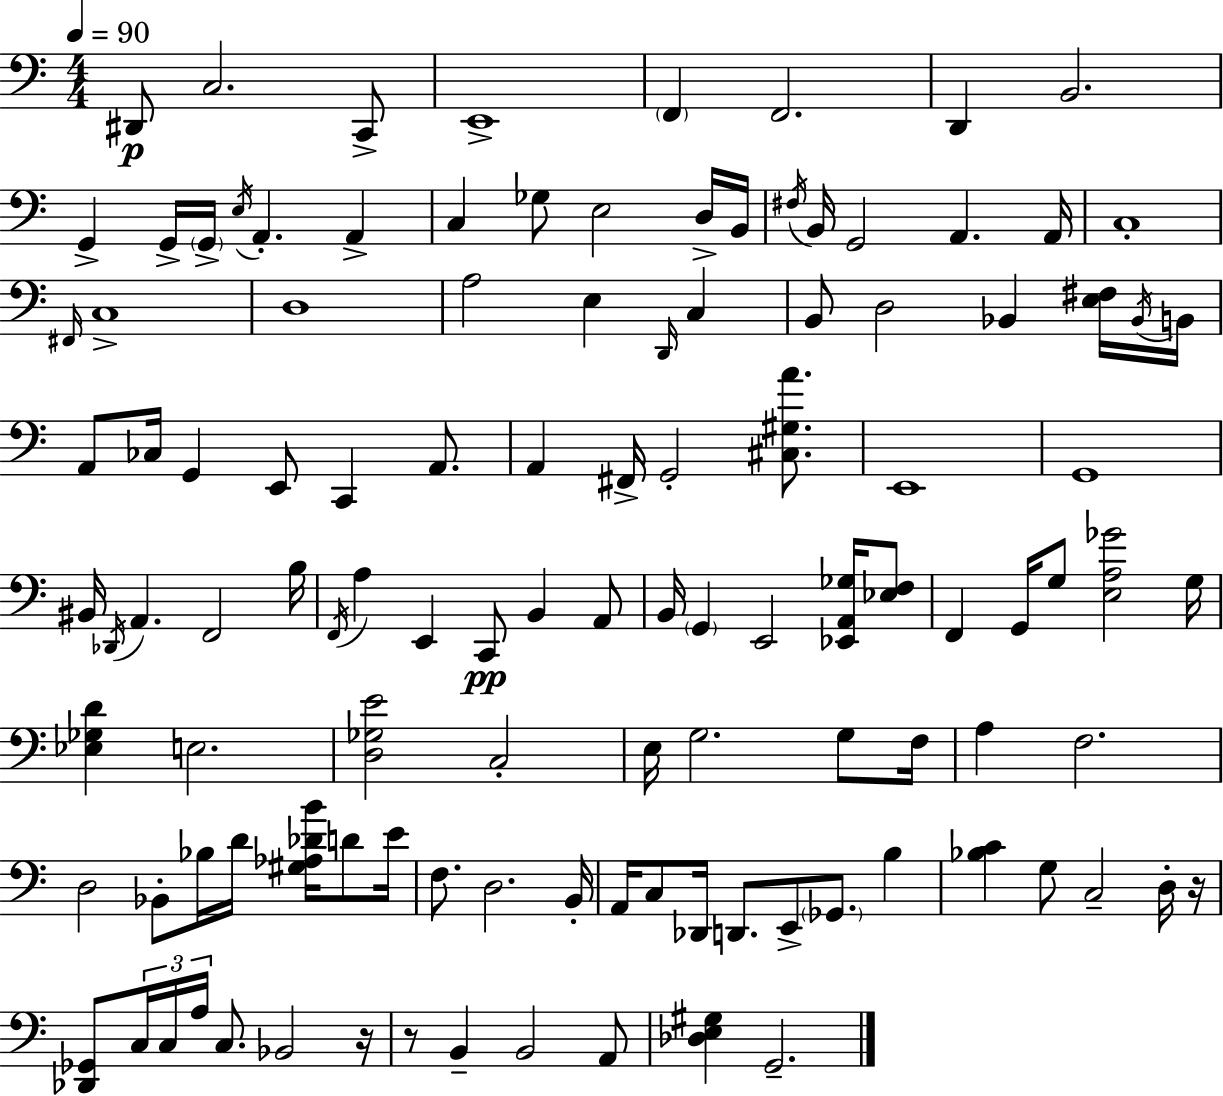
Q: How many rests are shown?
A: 3